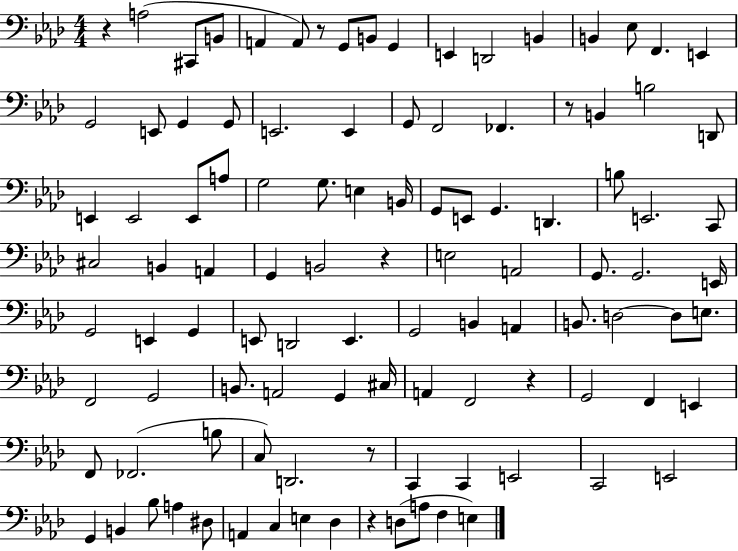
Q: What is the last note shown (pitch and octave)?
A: E3